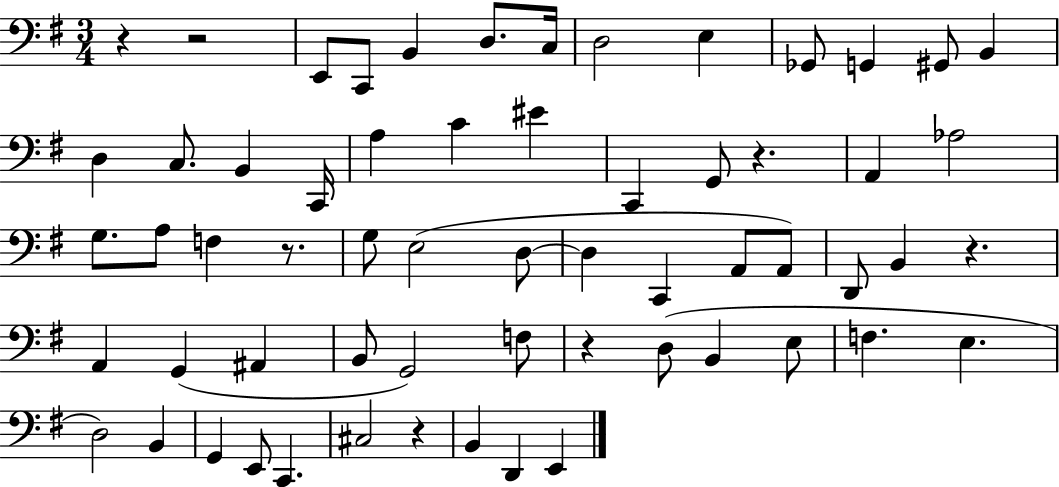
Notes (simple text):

R/q R/h E2/e C2/e B2/q D3/e. C3/s D3/h E3/q Gb2/e G2/q G#2/e B2/q D3/q C3/e. B2/q C2/s A3/q C4/q E#4/q C2/q G2/e R/q. A2/q Ab3/h G3/e. A3/e F3/q R/e. G3/e E3/h D3/e D3/q C2/q A2/e A2/e D2/e B2/q R/q. A2/q G2/q A#2/q B2/e G2/h F3/e R/q D3/e B2/q E3/e F3/q. E3/q. D3/h B2/q G2/q E2/e C2/q. C#3/h R/q B2/q D2/q E2/q